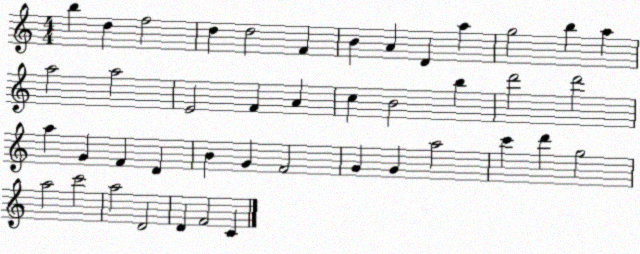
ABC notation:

X:1
T:
M:4/4
L:1/8
K:C
b2 d2 f4 | d2 d4 F2 | B2 A2 D2 a2 | g4 b2 a2 |
a4 a4 | E4 F2 A2 | c2 B4 b2 | d'4 d'4 |
a2 G2 F2 D2 | B2 G2 F4 | G2 G2 a4 | c'2 d'2 g4 |
a4 c'4 | a4 D4 | D2 F4 C2 |]